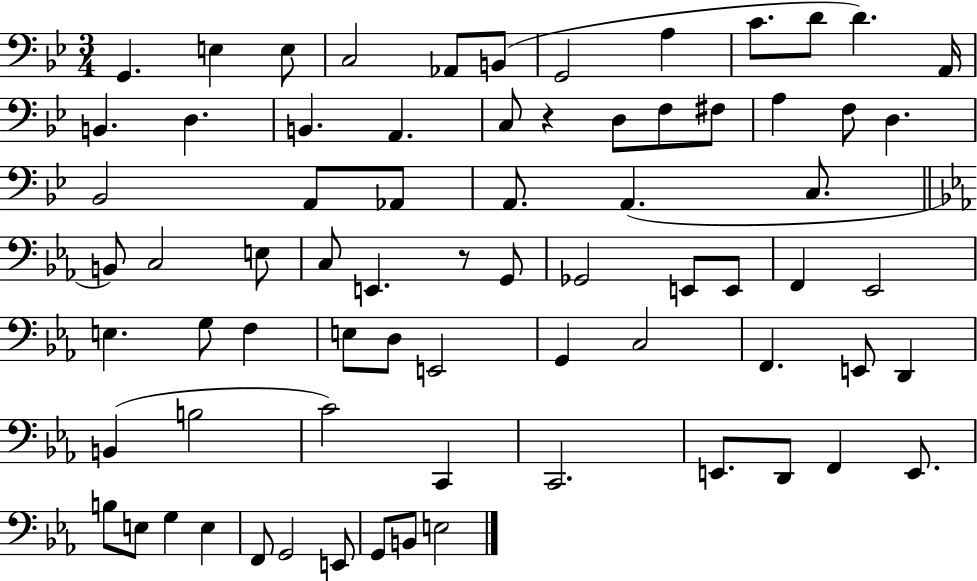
G2/q. E3/q E3/e C3/h Ab2/e B2/e G2/h A3/q C4/e. D4/e D4/q. A2/s B2/q. D3/q. B2/q. A2/q. C3/e R/q D3/e F3/e F#3/e A3/q F3/e D3/q. Bb2/h A2/e Ab2/e A2/e. A2/q. C3/e. B2/e C3/h E3/e C3/e E2/q. R/e G2/e Gb2/h E2/e E2/e F2/q Eb2/h E3/q. G3/e F3/q E3/e D3/e E2/h G2/q C3/h F2/q. E2/e D2/q B2/q B3/h C4/h C2/q C2/h. E2/e. D2/e F2/q E2/e. B3/e E3/e G3/q E3/q F2/e G2/h E2/e G2/e B2/e E3/h